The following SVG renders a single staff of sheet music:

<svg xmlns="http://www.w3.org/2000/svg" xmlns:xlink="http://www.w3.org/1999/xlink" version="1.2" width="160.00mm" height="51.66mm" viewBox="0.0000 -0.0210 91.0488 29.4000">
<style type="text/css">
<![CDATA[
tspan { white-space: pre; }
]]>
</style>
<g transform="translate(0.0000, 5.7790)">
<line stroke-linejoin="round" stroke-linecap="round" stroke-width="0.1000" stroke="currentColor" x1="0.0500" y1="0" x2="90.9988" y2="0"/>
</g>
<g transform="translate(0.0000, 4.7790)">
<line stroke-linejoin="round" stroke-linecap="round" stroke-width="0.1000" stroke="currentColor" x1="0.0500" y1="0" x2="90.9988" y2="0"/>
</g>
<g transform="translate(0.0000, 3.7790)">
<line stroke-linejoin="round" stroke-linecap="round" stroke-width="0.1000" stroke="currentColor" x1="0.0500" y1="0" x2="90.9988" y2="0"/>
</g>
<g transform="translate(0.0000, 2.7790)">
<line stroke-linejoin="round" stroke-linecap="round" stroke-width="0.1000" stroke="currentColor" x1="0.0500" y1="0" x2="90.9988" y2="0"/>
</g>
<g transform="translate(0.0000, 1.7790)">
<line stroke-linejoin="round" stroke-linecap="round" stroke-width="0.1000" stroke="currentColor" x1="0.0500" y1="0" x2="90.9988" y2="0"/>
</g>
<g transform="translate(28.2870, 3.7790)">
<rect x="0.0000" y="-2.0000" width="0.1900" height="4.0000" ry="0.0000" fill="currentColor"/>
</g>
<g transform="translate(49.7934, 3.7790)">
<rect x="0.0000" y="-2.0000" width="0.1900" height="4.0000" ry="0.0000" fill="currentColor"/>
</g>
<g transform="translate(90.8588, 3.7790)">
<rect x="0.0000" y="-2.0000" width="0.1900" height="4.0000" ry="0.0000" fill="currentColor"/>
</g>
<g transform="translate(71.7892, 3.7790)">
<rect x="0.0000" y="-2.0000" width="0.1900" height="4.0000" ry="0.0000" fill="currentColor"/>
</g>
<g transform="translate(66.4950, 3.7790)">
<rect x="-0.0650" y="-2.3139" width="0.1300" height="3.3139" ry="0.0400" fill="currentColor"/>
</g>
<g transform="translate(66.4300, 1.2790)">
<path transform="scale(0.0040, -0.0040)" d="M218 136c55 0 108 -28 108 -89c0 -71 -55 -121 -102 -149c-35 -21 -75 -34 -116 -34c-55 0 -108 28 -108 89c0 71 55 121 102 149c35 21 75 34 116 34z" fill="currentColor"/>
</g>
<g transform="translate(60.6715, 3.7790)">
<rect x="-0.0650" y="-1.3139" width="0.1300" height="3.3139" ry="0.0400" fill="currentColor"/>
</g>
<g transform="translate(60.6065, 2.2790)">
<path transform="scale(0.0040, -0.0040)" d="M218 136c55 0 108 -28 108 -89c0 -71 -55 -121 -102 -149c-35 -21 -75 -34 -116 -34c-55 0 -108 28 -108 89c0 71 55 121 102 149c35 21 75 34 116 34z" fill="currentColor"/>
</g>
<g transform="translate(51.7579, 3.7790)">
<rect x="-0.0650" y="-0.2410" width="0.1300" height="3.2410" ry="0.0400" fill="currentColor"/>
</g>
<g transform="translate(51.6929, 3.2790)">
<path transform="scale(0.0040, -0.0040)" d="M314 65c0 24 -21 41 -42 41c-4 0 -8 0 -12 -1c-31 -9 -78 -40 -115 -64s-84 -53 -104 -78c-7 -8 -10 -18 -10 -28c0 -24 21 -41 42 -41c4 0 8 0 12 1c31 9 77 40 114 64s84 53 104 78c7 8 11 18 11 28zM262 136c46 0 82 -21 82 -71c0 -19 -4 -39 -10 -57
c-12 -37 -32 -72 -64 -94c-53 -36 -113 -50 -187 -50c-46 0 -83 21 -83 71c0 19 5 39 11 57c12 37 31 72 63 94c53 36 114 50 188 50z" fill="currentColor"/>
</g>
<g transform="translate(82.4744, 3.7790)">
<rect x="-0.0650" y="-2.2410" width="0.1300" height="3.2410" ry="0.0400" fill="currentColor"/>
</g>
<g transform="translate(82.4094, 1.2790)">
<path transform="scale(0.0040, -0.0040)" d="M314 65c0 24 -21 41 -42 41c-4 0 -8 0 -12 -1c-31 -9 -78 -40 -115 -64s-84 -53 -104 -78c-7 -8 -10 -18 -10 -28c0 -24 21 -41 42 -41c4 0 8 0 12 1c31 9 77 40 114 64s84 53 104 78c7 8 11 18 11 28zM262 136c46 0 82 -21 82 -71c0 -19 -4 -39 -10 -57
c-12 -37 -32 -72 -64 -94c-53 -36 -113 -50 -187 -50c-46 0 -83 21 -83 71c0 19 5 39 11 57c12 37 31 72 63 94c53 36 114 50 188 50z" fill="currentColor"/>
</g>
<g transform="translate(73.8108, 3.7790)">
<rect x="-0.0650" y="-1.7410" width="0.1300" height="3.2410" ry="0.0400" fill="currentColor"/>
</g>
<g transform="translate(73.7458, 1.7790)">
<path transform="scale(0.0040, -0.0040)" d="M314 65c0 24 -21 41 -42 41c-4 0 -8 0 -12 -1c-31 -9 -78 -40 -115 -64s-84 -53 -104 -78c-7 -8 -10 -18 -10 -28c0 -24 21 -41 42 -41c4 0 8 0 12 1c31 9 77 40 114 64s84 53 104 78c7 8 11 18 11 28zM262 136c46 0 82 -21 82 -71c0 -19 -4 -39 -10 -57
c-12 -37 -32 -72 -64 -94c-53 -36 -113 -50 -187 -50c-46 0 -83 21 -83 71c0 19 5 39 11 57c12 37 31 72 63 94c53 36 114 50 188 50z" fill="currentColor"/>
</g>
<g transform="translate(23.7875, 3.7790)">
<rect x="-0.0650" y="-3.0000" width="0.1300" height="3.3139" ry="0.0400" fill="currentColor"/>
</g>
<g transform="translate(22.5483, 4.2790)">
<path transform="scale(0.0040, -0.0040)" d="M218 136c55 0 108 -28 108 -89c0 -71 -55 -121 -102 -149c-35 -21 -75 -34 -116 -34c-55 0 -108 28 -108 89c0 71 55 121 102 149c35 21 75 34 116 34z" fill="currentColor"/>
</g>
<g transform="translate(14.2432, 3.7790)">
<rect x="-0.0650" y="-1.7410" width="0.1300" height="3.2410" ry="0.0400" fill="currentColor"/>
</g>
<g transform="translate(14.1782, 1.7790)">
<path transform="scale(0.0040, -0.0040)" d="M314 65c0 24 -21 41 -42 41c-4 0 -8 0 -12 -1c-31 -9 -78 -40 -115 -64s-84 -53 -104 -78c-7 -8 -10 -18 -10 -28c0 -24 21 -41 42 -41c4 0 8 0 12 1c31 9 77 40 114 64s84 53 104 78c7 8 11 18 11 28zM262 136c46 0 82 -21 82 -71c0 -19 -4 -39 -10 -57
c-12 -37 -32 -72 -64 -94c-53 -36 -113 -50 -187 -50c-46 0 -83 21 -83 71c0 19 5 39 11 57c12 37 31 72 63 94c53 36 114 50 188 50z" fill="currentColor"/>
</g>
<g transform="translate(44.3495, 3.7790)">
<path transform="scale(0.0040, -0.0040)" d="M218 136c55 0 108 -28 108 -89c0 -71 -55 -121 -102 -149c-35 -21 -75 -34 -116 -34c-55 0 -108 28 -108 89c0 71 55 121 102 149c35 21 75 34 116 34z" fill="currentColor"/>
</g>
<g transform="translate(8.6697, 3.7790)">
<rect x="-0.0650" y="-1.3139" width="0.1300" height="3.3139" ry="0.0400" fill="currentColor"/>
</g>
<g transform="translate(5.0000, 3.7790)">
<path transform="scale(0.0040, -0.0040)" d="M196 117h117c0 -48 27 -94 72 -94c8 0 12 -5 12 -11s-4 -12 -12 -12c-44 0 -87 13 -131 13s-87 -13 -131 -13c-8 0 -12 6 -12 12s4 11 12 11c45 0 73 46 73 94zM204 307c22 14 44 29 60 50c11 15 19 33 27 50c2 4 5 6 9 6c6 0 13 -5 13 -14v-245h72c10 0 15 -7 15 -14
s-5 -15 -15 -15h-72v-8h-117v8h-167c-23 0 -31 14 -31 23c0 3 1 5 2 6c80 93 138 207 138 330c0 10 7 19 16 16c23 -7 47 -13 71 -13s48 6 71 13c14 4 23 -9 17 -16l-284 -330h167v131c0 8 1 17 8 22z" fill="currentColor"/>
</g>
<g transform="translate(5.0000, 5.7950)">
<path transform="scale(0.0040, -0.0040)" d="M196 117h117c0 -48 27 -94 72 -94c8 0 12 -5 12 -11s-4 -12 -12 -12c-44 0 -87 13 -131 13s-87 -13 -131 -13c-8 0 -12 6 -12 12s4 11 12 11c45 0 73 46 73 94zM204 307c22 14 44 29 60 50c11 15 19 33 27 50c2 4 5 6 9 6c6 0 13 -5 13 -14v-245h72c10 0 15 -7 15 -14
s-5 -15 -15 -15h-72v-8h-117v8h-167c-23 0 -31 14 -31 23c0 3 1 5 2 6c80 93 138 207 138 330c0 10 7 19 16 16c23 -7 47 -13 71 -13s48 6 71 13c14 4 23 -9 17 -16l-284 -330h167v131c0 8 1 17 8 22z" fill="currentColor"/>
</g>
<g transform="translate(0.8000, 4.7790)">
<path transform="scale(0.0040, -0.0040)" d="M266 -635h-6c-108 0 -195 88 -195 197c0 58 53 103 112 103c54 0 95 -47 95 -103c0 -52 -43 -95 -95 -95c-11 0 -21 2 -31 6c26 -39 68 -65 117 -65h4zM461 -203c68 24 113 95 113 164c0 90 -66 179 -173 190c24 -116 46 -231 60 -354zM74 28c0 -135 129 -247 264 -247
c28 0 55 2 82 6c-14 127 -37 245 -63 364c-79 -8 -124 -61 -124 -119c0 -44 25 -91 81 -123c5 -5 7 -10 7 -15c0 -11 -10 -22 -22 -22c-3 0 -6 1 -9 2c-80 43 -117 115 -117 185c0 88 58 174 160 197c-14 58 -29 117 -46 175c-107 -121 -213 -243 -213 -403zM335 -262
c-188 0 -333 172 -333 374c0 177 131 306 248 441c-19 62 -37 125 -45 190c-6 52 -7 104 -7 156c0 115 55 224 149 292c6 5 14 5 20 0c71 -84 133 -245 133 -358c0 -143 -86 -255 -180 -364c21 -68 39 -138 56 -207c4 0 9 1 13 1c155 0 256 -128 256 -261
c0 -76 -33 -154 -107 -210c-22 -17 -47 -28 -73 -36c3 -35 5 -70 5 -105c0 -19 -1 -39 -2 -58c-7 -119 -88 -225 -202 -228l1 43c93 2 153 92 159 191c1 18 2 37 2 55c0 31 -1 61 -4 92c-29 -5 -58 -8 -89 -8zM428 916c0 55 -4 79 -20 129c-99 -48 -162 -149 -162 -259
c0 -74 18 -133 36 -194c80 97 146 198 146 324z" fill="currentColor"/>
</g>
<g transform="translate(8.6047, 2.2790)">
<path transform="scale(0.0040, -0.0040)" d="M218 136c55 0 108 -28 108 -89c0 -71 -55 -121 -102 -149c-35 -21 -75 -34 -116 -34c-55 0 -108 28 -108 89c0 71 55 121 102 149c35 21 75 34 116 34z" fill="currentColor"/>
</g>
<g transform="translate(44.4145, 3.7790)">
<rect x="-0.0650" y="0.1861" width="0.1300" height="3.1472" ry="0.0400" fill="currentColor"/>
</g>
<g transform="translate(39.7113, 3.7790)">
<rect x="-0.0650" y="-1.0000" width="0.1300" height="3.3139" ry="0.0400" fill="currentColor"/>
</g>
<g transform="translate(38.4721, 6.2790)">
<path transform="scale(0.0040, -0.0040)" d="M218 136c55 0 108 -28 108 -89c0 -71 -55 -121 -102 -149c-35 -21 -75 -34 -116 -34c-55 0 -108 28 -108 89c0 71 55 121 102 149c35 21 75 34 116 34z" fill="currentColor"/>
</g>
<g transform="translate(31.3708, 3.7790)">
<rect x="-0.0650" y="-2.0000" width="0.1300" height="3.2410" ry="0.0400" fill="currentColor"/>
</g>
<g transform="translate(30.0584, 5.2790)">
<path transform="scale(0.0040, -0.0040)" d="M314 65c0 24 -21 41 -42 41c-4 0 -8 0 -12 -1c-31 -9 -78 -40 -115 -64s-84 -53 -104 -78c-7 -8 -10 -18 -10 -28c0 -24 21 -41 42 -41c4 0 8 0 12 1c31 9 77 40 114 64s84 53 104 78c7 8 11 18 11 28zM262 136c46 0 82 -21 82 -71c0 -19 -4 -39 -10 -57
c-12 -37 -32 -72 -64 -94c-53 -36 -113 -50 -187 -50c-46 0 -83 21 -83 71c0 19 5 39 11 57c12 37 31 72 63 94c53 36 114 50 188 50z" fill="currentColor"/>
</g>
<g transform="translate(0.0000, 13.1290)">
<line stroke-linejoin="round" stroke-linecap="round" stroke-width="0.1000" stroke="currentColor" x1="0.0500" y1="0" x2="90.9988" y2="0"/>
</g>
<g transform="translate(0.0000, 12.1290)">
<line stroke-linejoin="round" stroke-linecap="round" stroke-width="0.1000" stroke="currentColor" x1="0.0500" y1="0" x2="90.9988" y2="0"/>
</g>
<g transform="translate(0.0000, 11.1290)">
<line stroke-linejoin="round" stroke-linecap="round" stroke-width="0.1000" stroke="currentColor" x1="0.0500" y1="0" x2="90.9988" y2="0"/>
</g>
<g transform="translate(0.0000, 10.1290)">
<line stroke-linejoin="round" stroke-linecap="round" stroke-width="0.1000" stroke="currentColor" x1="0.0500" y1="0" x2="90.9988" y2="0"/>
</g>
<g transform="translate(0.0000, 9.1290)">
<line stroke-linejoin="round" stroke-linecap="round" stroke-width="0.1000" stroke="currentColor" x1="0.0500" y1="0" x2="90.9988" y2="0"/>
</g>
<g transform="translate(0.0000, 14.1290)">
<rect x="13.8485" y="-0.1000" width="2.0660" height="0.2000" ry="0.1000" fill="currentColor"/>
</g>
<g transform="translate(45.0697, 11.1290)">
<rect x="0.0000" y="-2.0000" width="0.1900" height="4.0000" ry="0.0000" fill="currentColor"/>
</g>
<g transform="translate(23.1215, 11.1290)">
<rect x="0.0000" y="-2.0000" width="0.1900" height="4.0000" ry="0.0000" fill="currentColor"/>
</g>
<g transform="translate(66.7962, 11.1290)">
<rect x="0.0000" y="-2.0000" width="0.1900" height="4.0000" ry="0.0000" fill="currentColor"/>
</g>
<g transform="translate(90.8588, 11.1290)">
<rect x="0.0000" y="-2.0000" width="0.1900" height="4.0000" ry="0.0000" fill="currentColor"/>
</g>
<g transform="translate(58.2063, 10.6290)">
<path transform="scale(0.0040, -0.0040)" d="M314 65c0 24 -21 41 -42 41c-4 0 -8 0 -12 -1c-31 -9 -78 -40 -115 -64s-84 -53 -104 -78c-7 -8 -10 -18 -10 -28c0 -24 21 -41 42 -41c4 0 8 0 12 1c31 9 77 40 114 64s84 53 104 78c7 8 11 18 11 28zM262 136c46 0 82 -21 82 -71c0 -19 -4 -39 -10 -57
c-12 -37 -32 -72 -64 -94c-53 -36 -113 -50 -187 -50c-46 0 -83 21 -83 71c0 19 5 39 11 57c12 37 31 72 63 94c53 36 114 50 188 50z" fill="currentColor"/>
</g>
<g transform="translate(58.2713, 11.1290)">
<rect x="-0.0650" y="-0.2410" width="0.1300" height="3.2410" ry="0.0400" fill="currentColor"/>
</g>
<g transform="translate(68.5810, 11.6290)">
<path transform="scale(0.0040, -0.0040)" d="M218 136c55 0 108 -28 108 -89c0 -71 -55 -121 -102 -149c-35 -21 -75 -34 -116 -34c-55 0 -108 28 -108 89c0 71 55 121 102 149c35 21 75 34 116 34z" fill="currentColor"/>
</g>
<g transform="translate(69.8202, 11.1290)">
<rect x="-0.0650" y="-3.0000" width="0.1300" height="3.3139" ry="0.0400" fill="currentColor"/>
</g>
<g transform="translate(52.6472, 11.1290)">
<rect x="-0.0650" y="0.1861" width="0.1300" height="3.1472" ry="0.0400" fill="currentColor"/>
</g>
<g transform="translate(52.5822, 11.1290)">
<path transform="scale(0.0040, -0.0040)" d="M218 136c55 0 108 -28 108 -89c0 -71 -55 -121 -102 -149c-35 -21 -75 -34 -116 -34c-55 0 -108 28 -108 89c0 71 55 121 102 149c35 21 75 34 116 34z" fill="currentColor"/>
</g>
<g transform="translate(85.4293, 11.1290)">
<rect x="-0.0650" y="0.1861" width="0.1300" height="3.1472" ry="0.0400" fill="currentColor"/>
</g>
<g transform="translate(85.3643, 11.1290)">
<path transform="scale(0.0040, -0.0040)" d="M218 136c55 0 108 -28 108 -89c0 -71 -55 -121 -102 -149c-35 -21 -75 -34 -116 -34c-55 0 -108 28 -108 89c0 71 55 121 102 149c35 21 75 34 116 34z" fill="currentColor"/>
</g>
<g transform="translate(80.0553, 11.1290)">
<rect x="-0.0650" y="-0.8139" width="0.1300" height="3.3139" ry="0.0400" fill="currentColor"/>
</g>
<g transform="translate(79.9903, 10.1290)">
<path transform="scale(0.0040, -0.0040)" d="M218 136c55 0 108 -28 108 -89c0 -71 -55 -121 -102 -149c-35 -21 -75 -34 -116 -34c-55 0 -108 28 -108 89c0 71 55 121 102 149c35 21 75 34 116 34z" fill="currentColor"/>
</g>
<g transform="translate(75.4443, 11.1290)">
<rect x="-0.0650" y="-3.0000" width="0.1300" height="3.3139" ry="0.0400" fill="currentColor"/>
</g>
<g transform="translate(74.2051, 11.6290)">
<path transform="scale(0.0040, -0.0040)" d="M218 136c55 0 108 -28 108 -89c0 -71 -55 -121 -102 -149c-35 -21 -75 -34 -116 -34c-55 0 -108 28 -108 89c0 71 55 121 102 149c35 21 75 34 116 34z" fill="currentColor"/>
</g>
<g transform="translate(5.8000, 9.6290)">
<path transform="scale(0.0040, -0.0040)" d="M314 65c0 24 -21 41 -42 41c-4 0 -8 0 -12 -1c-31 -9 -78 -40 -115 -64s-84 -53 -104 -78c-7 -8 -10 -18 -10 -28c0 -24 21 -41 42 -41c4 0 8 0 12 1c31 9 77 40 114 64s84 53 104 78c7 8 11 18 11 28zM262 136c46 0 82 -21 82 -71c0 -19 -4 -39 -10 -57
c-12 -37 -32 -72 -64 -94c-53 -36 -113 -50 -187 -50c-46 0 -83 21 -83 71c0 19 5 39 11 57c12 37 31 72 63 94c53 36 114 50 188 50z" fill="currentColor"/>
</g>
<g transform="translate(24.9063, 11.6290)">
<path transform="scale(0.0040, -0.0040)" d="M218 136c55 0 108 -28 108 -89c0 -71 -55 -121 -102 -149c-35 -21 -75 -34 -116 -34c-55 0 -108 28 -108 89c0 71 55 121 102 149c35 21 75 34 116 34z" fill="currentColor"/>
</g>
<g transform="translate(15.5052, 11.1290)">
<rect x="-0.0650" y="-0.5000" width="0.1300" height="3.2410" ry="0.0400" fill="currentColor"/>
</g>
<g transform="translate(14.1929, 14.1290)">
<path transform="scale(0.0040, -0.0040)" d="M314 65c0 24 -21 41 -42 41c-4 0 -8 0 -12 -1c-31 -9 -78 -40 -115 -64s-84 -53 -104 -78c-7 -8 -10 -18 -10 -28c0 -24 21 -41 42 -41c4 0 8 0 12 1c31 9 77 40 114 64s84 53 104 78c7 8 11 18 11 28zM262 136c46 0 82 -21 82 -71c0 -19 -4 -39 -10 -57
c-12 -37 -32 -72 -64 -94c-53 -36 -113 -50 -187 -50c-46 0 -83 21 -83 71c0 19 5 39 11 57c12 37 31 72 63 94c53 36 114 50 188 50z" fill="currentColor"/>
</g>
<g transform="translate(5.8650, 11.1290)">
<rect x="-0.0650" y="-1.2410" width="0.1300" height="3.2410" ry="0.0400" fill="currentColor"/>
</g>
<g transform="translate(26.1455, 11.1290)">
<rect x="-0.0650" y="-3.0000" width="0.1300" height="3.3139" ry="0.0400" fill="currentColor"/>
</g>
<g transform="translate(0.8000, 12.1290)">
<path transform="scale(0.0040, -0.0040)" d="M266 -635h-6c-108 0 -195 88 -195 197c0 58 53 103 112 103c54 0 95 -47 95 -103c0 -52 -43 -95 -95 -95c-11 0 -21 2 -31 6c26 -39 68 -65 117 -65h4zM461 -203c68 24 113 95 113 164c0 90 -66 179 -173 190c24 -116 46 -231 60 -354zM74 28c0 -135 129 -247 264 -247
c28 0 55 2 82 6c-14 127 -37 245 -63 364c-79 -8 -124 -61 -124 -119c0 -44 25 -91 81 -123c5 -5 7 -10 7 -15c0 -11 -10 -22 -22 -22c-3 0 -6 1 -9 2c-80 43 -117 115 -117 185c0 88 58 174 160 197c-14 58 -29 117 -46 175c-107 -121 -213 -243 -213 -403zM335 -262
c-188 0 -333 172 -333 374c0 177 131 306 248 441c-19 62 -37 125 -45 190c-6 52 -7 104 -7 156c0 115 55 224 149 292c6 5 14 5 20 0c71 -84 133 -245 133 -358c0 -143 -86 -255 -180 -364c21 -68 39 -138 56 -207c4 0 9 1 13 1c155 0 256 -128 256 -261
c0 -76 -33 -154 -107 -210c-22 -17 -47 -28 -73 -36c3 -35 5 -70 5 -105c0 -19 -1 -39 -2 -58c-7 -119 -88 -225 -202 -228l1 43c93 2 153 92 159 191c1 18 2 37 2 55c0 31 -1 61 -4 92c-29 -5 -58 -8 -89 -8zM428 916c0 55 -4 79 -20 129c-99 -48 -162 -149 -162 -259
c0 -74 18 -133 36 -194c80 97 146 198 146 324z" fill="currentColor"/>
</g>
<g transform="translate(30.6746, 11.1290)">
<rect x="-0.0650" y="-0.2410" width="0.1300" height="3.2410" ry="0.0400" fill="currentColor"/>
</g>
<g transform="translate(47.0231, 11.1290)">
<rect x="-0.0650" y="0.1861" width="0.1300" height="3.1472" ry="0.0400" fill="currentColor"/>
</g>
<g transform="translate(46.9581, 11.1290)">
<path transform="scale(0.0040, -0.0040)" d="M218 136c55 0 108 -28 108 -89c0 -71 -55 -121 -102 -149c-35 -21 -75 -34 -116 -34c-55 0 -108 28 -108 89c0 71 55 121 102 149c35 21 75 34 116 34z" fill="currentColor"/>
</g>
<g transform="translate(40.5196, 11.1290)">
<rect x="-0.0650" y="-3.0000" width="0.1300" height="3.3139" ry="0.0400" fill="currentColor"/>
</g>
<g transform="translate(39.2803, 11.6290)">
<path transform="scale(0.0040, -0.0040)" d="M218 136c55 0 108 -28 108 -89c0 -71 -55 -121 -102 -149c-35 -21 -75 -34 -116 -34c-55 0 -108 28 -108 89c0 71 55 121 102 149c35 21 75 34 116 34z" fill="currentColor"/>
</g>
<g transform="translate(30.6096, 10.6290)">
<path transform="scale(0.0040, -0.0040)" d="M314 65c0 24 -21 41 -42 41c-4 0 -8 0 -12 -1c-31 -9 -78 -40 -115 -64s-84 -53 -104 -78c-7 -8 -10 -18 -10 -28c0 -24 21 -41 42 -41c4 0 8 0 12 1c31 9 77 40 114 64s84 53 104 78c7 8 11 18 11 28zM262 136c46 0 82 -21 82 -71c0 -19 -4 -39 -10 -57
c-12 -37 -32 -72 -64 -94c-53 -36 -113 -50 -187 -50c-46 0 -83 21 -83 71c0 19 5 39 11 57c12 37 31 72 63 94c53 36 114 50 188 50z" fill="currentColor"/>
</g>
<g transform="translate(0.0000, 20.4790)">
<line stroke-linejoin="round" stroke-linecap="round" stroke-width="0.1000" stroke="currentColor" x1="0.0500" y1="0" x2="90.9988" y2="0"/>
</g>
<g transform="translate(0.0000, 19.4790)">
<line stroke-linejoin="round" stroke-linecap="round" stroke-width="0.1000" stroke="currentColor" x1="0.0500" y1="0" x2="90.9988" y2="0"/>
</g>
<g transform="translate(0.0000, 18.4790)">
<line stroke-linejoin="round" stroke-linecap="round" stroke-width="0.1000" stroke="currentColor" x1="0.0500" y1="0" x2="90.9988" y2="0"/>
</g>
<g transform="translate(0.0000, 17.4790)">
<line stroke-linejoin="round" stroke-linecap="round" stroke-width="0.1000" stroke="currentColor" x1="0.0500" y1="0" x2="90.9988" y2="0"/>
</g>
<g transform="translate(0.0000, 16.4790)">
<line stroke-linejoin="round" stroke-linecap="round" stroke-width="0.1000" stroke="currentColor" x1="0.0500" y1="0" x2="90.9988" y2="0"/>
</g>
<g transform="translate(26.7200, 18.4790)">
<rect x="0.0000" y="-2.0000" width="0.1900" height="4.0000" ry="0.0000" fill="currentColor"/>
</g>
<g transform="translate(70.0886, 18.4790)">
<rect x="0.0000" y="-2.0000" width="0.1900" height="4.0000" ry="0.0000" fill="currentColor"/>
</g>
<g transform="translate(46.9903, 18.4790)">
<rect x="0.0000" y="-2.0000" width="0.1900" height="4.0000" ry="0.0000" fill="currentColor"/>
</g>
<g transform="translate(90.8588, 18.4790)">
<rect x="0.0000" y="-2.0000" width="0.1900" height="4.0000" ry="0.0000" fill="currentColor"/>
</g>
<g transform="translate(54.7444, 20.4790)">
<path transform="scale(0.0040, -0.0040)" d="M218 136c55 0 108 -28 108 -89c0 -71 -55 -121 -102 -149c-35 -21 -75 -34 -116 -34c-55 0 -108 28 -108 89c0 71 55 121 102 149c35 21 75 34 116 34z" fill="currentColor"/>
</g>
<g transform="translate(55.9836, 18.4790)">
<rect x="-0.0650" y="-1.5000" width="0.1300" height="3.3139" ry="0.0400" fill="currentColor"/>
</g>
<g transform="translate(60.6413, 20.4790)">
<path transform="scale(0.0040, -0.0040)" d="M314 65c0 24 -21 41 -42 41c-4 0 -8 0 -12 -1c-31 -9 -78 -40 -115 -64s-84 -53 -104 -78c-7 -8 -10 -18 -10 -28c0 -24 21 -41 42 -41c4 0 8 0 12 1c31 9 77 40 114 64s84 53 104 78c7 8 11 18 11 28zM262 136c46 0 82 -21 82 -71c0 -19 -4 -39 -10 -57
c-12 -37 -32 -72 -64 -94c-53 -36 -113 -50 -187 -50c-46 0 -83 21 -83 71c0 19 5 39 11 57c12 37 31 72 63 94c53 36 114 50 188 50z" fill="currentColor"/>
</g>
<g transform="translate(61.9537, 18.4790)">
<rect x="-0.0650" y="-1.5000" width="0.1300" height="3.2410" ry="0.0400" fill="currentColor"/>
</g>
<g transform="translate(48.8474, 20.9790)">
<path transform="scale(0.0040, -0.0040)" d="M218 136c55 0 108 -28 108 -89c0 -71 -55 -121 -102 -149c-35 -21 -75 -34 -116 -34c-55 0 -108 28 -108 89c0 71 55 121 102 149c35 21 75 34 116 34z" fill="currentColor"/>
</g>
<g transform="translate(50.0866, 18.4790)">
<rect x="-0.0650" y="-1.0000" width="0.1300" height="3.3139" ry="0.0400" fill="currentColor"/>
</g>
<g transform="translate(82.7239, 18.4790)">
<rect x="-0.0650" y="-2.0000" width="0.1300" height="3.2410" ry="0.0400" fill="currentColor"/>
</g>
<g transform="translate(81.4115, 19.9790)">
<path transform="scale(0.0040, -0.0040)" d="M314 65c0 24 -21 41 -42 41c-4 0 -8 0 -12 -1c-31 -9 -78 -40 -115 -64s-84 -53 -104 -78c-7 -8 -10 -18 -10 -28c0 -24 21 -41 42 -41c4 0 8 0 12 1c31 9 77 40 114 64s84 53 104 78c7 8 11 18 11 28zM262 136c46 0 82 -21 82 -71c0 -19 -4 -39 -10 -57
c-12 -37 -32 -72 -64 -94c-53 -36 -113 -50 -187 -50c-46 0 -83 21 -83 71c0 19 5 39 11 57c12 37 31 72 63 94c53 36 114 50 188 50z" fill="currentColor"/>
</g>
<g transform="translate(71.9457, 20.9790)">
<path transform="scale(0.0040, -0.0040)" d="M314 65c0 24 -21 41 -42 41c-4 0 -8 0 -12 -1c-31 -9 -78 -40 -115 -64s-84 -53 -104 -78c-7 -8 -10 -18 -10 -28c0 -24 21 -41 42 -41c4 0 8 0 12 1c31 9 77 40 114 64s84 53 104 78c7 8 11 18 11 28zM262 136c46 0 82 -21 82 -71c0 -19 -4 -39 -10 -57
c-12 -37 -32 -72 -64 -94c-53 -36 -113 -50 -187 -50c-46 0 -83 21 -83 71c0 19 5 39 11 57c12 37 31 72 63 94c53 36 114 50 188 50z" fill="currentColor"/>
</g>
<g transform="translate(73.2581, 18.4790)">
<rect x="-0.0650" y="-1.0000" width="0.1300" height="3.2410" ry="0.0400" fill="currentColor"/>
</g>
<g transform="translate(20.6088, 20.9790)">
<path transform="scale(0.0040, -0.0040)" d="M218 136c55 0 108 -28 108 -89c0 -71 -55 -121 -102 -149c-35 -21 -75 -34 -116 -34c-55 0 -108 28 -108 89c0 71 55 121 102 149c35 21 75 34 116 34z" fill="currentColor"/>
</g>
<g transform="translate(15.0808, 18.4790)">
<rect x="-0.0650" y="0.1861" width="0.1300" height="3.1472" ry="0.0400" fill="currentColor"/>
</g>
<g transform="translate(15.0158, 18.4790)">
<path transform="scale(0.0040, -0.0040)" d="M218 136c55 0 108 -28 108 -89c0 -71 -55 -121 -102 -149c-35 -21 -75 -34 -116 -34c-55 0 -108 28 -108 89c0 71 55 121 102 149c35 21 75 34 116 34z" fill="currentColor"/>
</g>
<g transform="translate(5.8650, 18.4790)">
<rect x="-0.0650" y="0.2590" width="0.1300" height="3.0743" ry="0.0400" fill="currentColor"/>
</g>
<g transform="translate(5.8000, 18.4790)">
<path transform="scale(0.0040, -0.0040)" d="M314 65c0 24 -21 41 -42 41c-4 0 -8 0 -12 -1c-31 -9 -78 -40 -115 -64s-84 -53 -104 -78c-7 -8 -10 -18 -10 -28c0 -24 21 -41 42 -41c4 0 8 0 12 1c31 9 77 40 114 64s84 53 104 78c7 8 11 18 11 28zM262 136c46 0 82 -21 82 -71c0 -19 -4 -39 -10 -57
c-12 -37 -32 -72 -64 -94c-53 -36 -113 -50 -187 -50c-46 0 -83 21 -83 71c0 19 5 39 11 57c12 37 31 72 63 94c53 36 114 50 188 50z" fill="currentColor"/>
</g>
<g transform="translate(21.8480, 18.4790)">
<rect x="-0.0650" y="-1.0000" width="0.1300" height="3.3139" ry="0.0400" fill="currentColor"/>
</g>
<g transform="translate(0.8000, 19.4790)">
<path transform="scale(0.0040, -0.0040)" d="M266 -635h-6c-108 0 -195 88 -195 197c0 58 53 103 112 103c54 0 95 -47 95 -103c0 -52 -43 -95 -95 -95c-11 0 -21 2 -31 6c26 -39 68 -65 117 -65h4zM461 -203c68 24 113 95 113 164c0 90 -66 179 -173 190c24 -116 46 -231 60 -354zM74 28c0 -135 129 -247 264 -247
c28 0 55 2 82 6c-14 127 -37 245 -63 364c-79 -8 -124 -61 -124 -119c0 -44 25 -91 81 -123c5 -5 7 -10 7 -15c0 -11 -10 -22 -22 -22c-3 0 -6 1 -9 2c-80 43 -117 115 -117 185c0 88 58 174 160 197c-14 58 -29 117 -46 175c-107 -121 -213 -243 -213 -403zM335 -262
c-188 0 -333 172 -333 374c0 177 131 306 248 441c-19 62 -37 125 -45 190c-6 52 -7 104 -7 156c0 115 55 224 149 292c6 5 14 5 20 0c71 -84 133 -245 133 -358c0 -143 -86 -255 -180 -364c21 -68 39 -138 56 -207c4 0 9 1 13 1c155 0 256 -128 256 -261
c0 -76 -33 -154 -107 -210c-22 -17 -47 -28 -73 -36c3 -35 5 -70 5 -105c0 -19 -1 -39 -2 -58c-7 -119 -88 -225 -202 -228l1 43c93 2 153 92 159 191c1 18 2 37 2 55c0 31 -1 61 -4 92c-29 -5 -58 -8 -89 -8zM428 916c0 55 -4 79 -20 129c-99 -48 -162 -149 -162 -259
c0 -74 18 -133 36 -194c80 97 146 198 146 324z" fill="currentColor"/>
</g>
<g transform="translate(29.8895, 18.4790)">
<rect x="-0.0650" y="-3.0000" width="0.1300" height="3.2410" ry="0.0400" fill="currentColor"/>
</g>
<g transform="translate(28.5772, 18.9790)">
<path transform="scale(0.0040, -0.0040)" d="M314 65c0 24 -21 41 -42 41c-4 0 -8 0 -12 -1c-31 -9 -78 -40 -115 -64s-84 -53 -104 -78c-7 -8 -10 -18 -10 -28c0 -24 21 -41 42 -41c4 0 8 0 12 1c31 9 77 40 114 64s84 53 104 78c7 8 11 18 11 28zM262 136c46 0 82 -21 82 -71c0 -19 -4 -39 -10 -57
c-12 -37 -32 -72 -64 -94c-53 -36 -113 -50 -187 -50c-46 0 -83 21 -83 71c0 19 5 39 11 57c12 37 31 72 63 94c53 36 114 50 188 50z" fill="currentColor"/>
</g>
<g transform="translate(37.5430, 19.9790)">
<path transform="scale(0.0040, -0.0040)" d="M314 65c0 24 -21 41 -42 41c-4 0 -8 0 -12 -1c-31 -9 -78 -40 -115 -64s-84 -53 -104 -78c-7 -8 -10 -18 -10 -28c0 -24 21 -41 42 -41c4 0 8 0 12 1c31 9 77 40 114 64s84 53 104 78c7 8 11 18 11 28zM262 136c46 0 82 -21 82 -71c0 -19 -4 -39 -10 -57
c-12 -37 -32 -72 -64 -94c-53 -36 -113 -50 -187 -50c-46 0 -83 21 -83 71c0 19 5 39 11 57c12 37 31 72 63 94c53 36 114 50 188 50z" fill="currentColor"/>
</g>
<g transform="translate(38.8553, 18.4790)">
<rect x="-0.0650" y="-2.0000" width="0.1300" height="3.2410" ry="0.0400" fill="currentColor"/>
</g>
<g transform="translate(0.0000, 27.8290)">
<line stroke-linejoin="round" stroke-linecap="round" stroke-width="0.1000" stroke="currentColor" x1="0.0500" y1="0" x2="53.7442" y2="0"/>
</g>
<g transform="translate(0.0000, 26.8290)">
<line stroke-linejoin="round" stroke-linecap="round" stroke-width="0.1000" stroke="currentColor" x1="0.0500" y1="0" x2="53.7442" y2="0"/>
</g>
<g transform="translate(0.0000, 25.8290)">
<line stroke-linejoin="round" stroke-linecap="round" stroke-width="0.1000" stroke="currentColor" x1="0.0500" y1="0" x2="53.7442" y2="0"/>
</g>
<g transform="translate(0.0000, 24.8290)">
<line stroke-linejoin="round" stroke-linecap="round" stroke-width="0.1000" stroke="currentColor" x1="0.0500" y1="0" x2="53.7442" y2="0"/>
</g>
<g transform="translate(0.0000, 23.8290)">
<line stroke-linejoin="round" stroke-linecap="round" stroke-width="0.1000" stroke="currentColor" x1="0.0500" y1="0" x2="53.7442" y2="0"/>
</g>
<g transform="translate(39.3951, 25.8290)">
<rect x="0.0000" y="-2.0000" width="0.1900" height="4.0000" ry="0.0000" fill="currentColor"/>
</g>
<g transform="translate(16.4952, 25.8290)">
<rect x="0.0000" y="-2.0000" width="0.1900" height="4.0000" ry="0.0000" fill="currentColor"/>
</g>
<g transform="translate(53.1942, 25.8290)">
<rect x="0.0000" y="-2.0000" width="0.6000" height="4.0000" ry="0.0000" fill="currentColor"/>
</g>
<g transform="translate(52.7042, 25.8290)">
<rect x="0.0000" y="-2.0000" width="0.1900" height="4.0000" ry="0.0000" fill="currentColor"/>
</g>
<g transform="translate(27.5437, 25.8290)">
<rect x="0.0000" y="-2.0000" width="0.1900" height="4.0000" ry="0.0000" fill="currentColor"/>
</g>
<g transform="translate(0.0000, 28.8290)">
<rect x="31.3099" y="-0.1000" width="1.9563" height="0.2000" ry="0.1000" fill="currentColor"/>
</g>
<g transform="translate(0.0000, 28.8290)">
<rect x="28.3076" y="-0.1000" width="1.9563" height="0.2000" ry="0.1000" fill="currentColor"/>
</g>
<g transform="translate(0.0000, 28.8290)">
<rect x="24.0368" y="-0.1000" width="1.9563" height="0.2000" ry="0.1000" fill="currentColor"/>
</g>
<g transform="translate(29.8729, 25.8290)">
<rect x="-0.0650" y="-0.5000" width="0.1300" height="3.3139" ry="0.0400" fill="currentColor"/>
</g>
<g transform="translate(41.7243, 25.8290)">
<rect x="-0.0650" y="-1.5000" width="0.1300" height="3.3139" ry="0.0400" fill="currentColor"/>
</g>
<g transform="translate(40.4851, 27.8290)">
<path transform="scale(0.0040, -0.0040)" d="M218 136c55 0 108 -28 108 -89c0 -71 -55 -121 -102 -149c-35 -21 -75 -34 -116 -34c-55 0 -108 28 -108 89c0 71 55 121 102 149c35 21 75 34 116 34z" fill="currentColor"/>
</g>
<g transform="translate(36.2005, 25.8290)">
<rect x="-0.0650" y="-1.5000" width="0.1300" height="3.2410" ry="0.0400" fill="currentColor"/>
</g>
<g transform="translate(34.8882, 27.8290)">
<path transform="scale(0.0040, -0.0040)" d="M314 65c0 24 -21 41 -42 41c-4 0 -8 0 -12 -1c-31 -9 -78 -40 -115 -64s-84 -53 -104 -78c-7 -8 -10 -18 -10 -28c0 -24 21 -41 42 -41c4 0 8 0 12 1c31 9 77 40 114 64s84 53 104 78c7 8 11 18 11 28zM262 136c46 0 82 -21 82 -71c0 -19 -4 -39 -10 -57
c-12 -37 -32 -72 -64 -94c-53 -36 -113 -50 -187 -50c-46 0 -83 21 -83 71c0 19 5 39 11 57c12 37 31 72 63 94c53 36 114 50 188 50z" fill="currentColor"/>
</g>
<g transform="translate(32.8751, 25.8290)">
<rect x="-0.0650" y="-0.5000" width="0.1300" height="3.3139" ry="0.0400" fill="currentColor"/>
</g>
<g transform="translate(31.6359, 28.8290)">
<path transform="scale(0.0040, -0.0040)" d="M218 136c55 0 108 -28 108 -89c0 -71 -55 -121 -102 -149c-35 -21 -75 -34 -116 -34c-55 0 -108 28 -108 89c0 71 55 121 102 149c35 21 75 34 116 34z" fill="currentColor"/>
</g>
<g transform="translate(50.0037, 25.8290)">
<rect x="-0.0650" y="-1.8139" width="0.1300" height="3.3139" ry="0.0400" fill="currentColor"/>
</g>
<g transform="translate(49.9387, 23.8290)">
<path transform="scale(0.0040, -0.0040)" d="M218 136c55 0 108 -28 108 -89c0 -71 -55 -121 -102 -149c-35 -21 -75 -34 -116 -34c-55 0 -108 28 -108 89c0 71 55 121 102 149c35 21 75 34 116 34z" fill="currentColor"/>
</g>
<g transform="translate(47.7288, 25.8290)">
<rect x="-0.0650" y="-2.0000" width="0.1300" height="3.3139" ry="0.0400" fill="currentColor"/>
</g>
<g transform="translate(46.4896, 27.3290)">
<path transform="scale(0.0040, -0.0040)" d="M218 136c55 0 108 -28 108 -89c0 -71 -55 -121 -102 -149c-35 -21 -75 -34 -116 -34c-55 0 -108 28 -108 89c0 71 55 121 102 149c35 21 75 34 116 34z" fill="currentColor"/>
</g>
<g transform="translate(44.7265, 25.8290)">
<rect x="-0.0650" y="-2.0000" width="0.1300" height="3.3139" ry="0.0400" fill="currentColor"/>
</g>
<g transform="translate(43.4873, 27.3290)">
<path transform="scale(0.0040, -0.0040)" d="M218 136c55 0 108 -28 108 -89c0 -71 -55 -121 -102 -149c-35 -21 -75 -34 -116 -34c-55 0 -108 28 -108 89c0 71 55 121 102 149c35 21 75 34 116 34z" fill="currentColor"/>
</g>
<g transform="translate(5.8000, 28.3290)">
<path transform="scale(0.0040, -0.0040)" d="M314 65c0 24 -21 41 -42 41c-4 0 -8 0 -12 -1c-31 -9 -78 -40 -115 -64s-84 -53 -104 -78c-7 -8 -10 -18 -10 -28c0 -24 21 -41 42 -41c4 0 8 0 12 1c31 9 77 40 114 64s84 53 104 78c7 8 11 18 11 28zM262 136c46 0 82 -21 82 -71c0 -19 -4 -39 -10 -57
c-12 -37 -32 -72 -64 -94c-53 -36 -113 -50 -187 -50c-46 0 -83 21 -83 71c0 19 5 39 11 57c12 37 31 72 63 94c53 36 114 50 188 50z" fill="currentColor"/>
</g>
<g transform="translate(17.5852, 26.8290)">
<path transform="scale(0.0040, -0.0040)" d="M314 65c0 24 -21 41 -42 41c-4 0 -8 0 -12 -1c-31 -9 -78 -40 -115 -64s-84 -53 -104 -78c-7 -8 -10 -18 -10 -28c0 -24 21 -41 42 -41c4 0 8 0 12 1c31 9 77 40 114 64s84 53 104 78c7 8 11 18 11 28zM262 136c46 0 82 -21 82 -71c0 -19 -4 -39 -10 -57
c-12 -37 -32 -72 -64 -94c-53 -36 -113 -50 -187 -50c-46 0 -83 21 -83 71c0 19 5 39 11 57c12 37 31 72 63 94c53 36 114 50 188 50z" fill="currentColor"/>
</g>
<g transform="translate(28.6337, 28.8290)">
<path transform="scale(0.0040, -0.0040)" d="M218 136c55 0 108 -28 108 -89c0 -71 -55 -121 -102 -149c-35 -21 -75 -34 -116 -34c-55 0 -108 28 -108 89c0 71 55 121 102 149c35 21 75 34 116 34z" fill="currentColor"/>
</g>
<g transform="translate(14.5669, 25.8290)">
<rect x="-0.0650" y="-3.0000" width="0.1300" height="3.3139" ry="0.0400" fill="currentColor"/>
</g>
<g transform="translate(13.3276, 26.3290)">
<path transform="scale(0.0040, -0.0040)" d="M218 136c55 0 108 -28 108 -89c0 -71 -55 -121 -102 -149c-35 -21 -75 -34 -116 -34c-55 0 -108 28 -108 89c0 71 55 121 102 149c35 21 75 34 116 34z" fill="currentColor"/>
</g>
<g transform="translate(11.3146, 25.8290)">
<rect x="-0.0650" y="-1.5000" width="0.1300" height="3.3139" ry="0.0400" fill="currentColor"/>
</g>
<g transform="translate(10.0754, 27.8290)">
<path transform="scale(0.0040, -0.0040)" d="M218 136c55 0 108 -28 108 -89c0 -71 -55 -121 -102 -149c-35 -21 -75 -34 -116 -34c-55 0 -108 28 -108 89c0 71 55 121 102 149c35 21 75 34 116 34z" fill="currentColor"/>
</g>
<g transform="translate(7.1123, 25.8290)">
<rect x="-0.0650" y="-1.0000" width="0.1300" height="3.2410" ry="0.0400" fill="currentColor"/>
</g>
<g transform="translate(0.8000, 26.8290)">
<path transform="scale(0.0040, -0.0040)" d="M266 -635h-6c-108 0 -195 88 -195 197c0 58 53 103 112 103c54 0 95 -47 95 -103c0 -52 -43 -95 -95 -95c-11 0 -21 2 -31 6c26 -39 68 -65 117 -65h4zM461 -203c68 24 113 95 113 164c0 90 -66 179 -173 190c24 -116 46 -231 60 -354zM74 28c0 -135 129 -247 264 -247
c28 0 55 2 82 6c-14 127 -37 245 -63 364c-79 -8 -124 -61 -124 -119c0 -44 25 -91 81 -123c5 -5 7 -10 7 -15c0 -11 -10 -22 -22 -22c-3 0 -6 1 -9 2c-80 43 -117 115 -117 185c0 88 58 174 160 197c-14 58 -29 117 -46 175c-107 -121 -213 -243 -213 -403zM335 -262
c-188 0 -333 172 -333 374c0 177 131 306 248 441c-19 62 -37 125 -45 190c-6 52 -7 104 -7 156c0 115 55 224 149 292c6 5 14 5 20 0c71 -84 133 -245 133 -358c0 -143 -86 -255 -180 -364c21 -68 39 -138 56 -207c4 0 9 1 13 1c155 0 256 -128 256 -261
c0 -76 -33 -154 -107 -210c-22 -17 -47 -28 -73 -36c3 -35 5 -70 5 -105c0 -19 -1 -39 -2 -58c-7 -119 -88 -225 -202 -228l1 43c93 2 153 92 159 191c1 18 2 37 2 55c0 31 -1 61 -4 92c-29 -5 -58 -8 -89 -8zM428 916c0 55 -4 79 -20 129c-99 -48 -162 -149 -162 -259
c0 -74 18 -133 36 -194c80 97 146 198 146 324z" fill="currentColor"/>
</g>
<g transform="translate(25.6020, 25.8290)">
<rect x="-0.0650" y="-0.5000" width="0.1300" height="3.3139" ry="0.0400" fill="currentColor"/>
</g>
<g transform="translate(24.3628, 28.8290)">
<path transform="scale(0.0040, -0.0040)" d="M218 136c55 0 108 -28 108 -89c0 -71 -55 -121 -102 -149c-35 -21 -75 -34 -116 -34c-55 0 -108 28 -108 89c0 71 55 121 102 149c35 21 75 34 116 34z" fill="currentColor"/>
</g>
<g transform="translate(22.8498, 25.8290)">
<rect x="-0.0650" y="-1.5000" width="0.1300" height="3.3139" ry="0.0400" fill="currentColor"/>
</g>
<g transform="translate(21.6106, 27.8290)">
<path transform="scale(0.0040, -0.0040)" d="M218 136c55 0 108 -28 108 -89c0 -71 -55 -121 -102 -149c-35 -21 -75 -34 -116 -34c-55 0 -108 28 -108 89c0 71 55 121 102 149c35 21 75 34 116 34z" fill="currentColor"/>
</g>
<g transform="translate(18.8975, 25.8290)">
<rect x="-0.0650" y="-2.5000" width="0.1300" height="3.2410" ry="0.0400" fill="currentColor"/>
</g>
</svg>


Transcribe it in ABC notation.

X:1
T:
M:4/4
L:1/8
K:C
e2 f4 A2 | F4 D2 B2 | c4 e2 g2 | f4 g4 |
e4 C4 | A2 c4 A2 | B2 B2 c4 | A2 A2 d2 B2 |
B4 B2 D2 | A4 F4 | D2 E2 E4 | D4 F4 |
D4 E2 A2 | G4 E2 C2 | C2 C2 E4 | E2 F2 F2 f2 |]